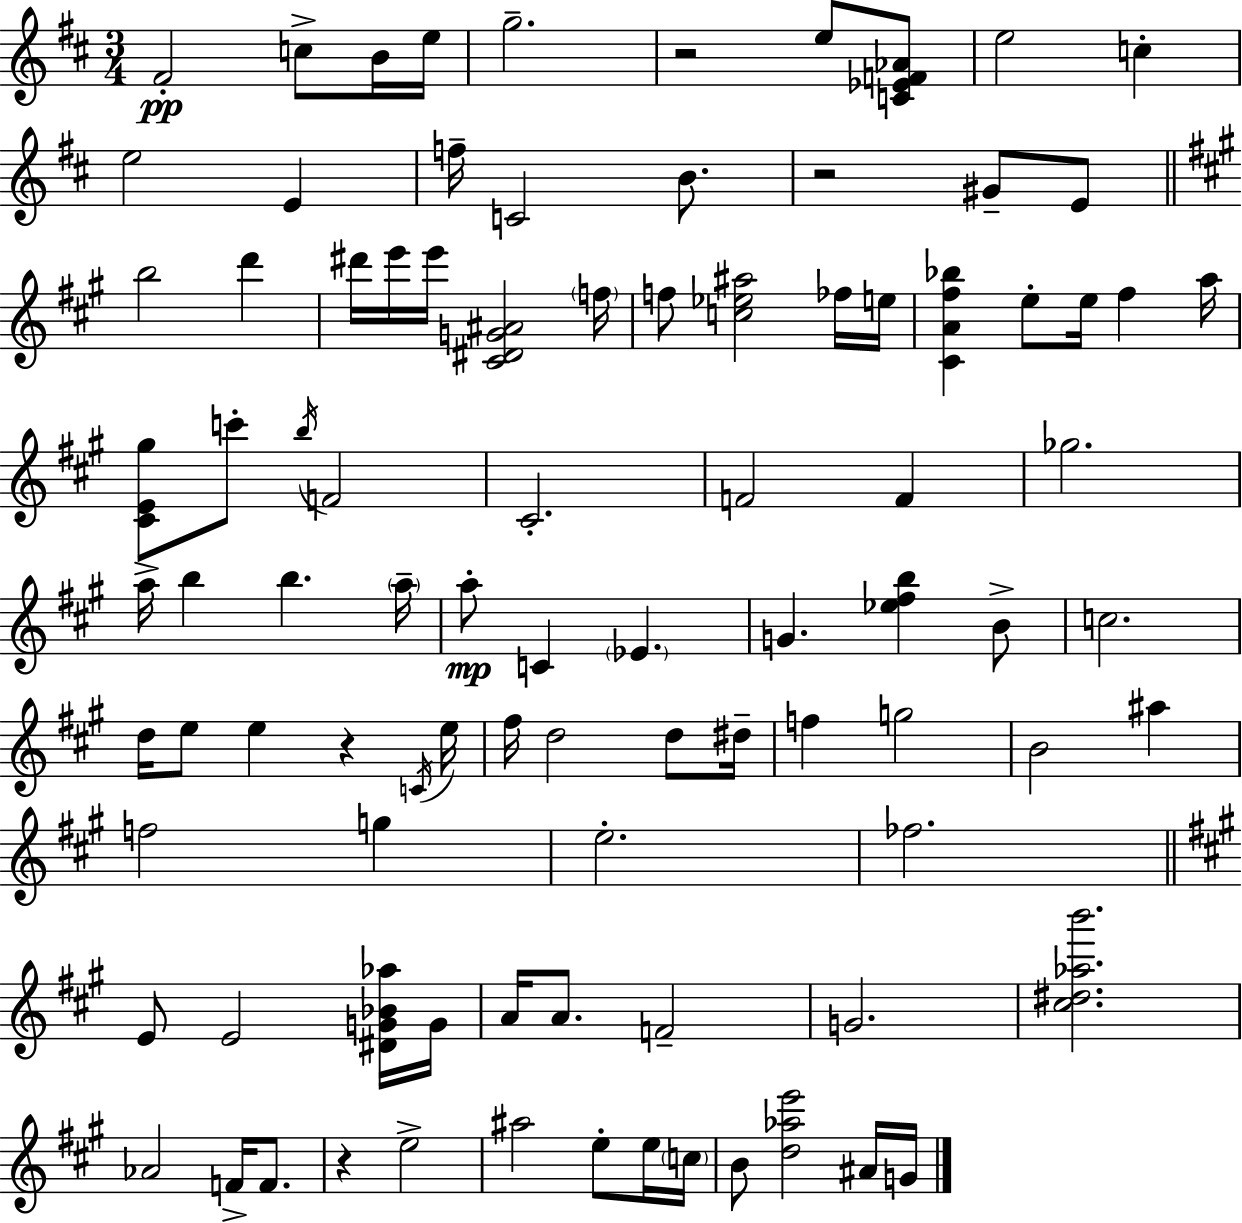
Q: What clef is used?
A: treble